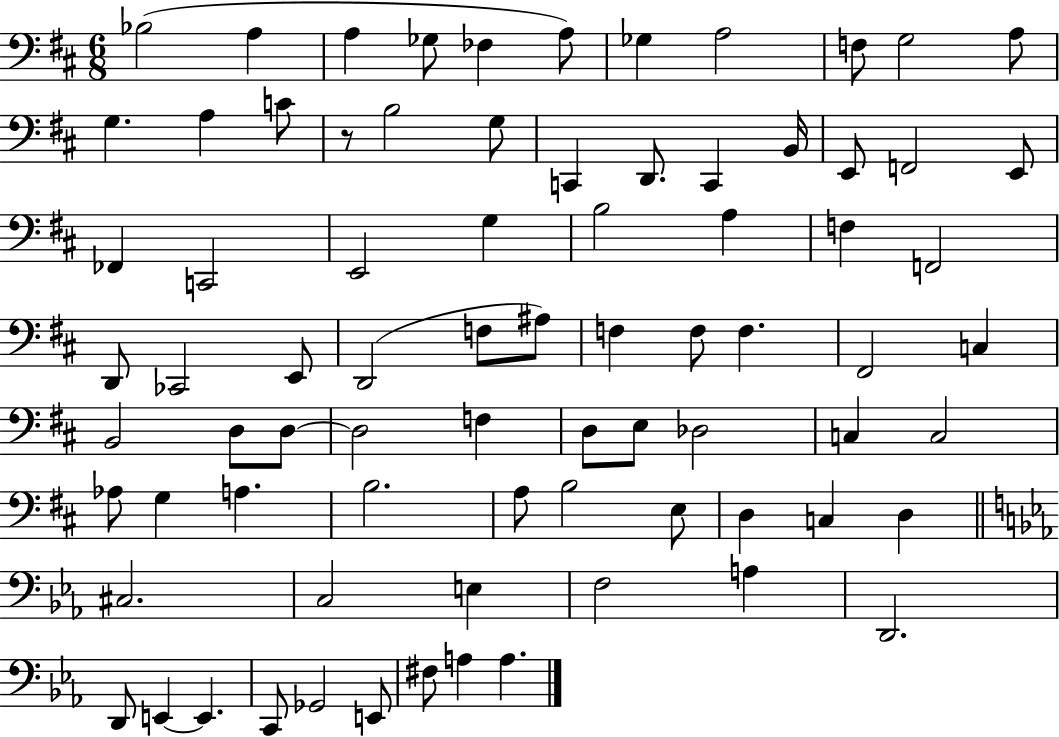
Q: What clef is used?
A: bass